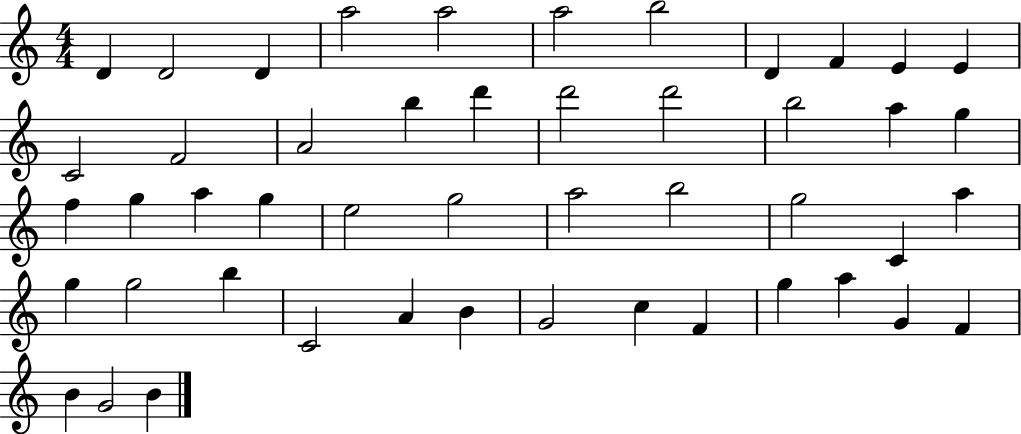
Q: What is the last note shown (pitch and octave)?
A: B4